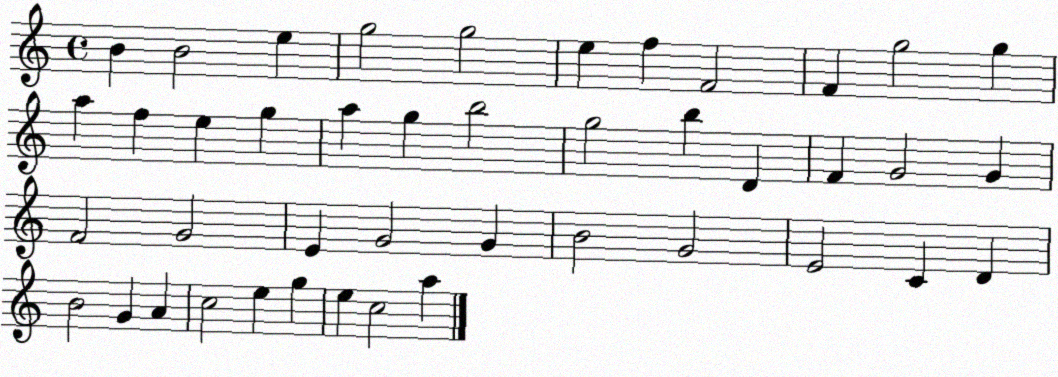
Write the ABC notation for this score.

X:1
T:
M:C
L:1/8
K:C
B2 B4 e2 | g4 g4 | e2 f2 F4 | F2 g4 g2 |
a2 f2 e2 g2 | a2 g2 b4 | g4 b2 D2 | F2 G4 G2 |
F4 G4 | E2 G4 G2 | B4 G4 | E4 C2 D2 |
B4 G2 A2 | c4 e2 g2 | e2 c4 a2 |]